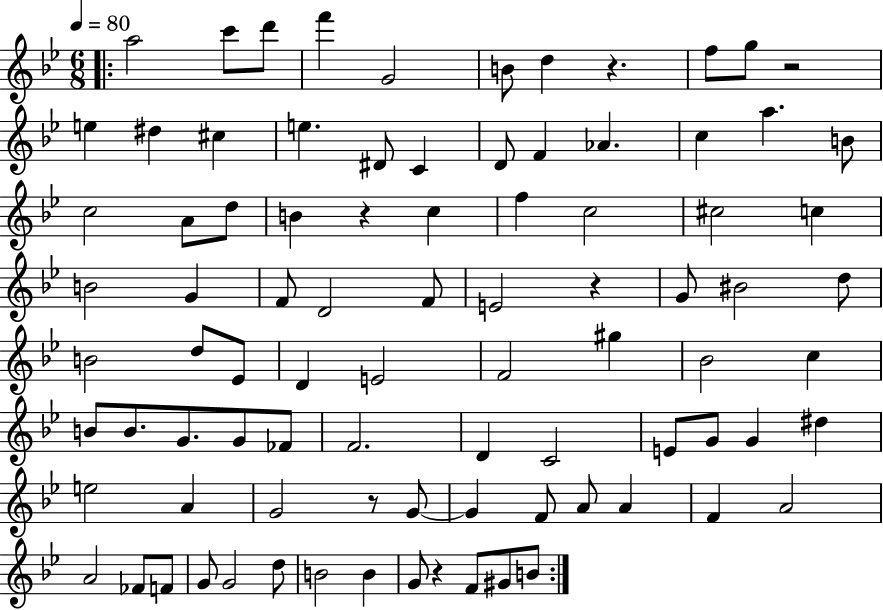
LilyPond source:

{
  \clef treble
  \numericTimeSignature
  \time 6/8
  \key bes \major
  \tempo 4 = 80
  \repeat volta 2 { \bar ".|:" a''2 c'''8 d'''8 | f'''4 g'2 | b'8 d''4 r4. | f''8 g''8 r2 | \break e''4 dis''4 cis''4 | e''4. dis'8 c'4 | d'8 f'4 aes'4. | c''4 a''4. b'8 | \break c''2 a'8 d''8 | b'4 r4 c''4 | f''4 c''2 | cis''2 c''4 | \break b'2 g'4 | f'8 d'2 f'8 | e'2 r4 | g'8 bis'2 d''8 | \break b'2 d''8 ees'8 | d'4 e'2 | f'2 gis''4 | bes'2 c''4 | \break b'8 b'8. g'8. g'8 fes'8 | f'2. | d'4 c'2 | e'8 g'8 g'4 dis''4 | \break e''2 a'4 | g'2 r8 g'8~ | g'4 f'8 a'8 a'4 | f'4 a'2 | \break a'2 fes'8 f'8 | g'8 g'2 d''8 | b'2 b'4 | g'8 r4 f'8 gis'8 b'8 | \break }
}